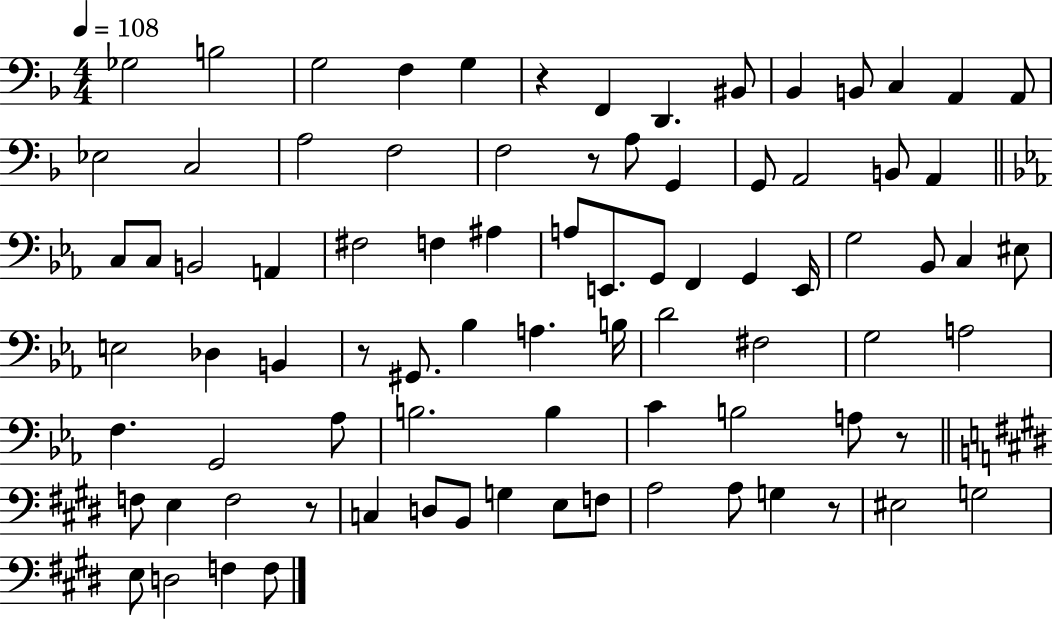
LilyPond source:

{
  \clef bass
  \numericTimeSignature
  \time 4/4
  \key f \major
  \tempo 4 = 108
  ges2 b2 | g2 f4 g4 | r4 f,4 d,4. bis,8 | bes,4 b,8 c4 a,4 a,8 | \break ees2 c2 | a2 f2 | f2 r8 a8 g,4 | g,8 a,2 b,8 a,4 | \break \bar "||" \break \key ees \major c8 c8 b,2 a,4 | fis2 f4 ais4 | a8 e,8. g,8 f,4 g,4 e,16 | g2 bes,8 c4 eis8 | \break e2 des4 b,4 | r8 gis,8. bes4 a4. b16 | d'2 fis2 | g2 a2 | \break f4. g,2 aes8 | b2. b4 | c'4 b2 a8 r8 | \bar "||" \break \key e \major f8 e4 f2 r8 | c4 d8 b,8 g4 e8 f8 | a2 a8 g4 r8 | eis2 g2 | \break e8 d2 f4 f8 | \bar "|."
}